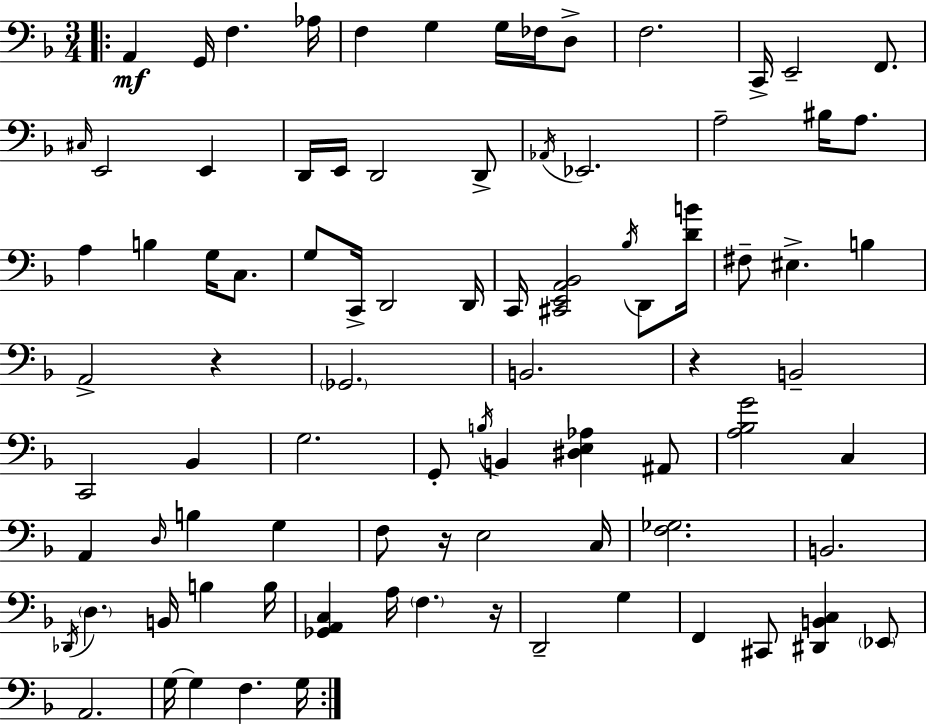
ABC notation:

X:1
T:
M:3/4
L:1/8
K:Dm clef=bass
|: !mf!A,,2 G,,/2 F,3 _A,/2 | F,2 G,2 G,/2 _F,/2 !accent!D, | F,6 | !accent!C,,/2 !tenuto!E,,4 F,,3/2 |
{^C,/2} E,,4 E,,2 | D,,/2 E,,/2 D,,4 !accent!D,, | {/_A,,/2} _E,,6 | !tenuto!A,4 ^B,/2 A,3/2 |
A,2 =B,2 G,/2 C,3/2 | G, !accent!C,,/2 D,,4 D,,/2 | C,,/2 [^C,,E,,A,,B,,]4 {/B,/2} D,, [D=B]/2 | !tenuto!^F, !accent!^E,3 =B,2 |
!accent!A,,4 z2 | _G,,6 | =B,,6 | z2 !tenuto!=B,,4 |
C,,4 B,,2 | G,6 | .G,, {/=B,/2} =B,,2 [^D,E,_A,]2 ^A,, | [A,B,G]4 C,2 |
A,,2 {D,/2} =B,2 G,2 | F, z/2 E,4 C,/2 | [F,_G,]6 | =B,,6 |
{/_D,,/2} =D,3 =B,,/2 =B,2 =B,/2 | [_G,,A,,C,]2 A,/2 F,3 z/2 | !tenuto!D,,4 G,2 | F,,2 ^C,, [^D,,=B,,=C,]2 _E,, |
A,,6 | G,/2- G,2 F,3 G,/2 :|